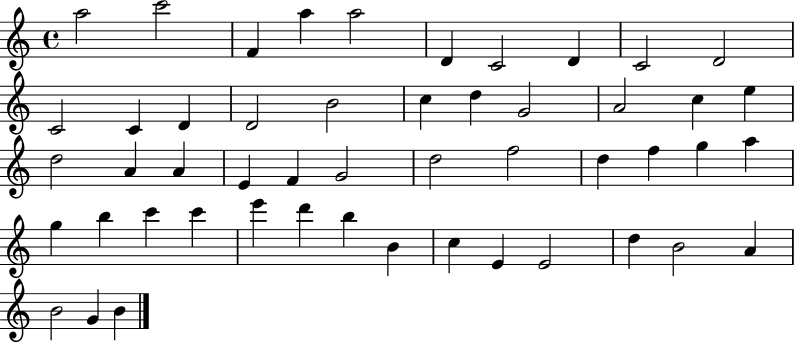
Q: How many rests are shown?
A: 0